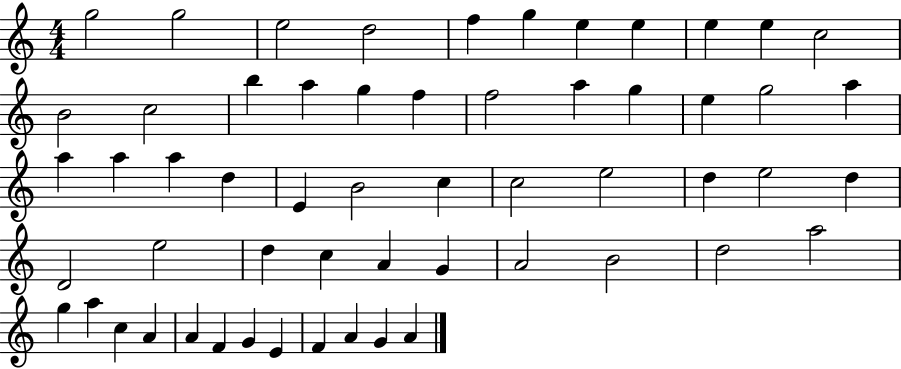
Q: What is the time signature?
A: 4/4